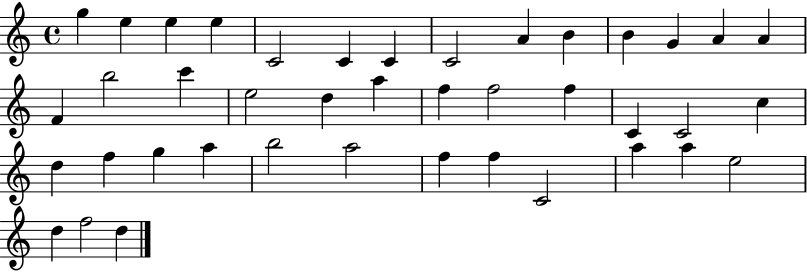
{
  \clef treble
  \time 4/4
  \defaultTimeSignature
  \key c \major
  g''4 e''4 e''4 e''4 | c'2 c'4 c'4 | c'2 a'4 b'4 | b'4 g'4 a'4 a'4 | \break f'4 b''2 c'''4 | e''2 d''4 a''4 | f''4 f''2 f''4 | c'4 c'2 c''4 | \break d''4 f''4 g''4 a''4 | b''2 a''2 | f''4 f''4 c'2 | a''4 a''4 e''2 | \break d''4 f''2 d''4 | \bar "|."
}